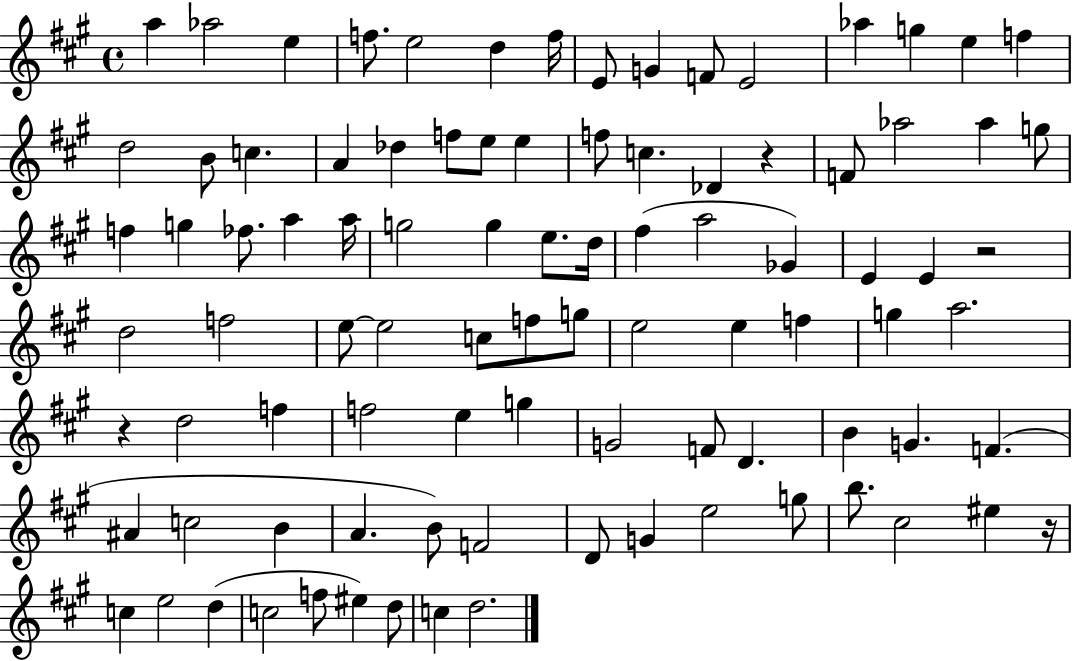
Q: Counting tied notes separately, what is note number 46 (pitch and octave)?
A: F5